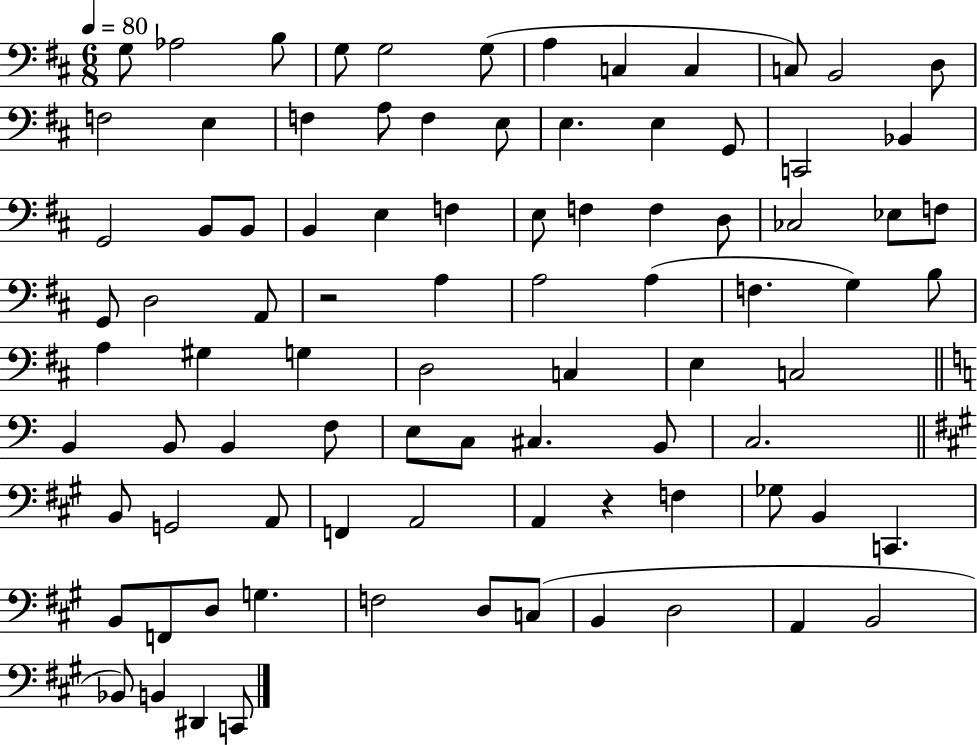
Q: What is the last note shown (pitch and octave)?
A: C2